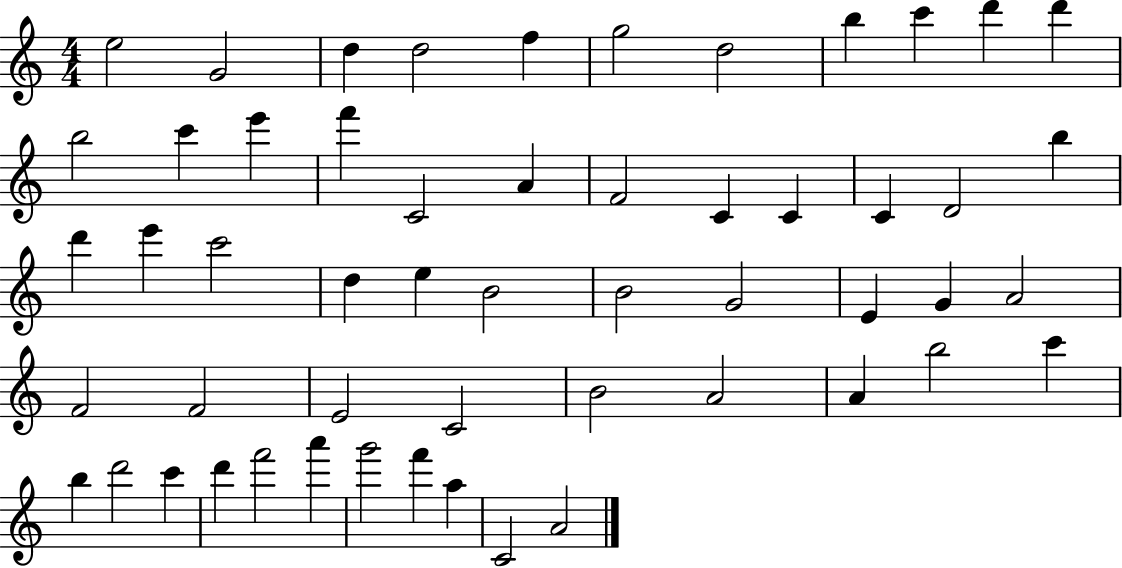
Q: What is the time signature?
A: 4/4